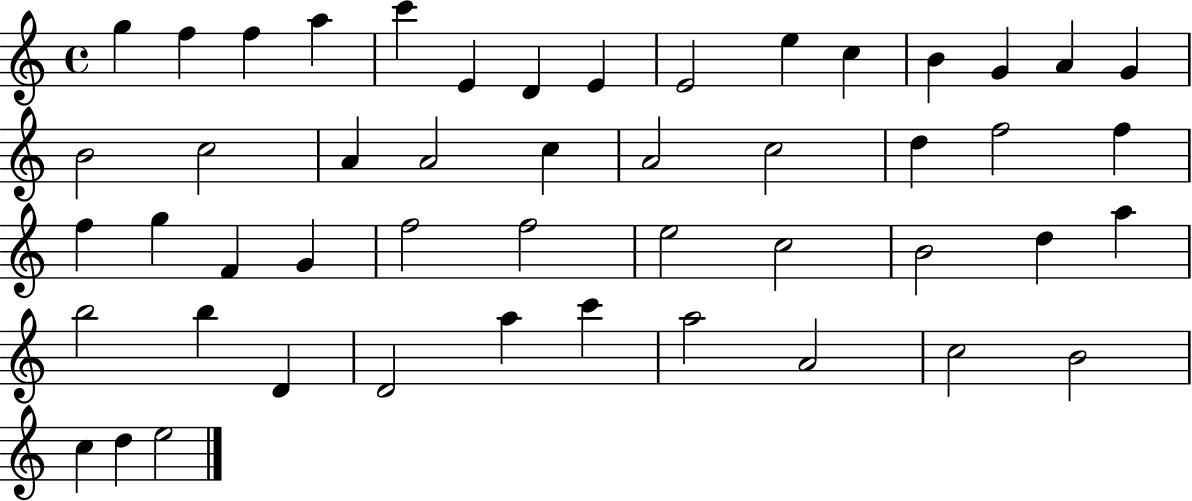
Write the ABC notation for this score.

X:1
T:
M:C
L:1/8
K:C
g2 f2 f2 a2 | c'2 E2 D2 E2 | E4 e2 c2 | B2 G2 A2 G2 |
B4 c4 | A2 A4 c2 | A4 c4 | d2 f4 f2 |
f2 g2 F2 G2 | f4 f4 | e4 c4 | B4 d2 a2 |
b4 b2 D2 | D4 a2 c'2 | a4 A4 | c4 B4 |
c2 d2 e4 |]